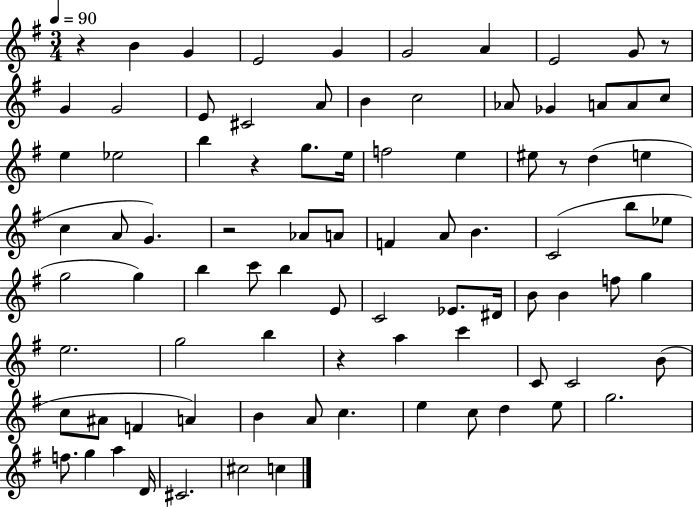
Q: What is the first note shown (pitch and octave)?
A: B4